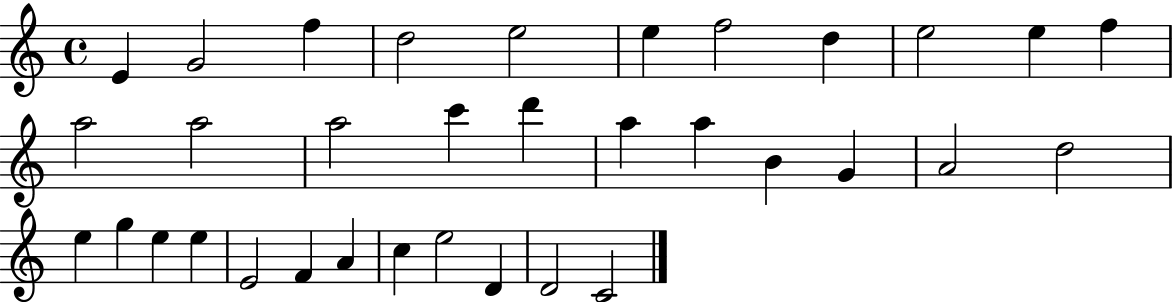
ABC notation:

X:1
T:
M:C
L:1/8
K:C
E2 G4 f2 | d4 e4 | e2 f4 d2 | e4 e2 f2 |
a4 a4 | a4 c'2 d'2 | a2 a2 B2 G2 | A4 d4 |
e2 g2 e2 e2 | E4 F2 A2 | c2 e4 D2 | D4 C4 |]